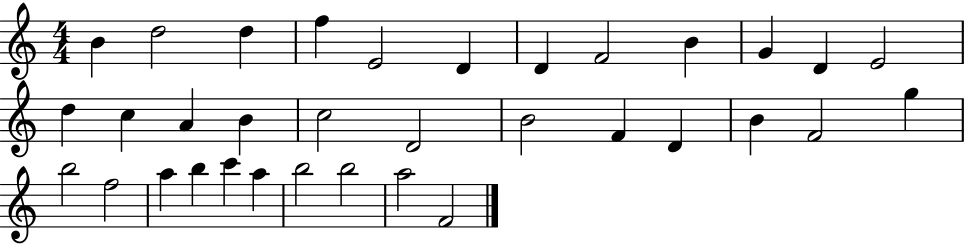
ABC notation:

X:1
T:
M:4/4
L:1/8
K:C
B2 d4 d2 | f2 E4 D2 | D2 F4 B2 | G2 D2 E4 |
d2 c2 A2 B2 | c4 D4 | B4 F2 D2 | B2 F4 g2 |
b4 f4 | a2 b2 c'2 a2 | b4 b4 | a4 F4 |]